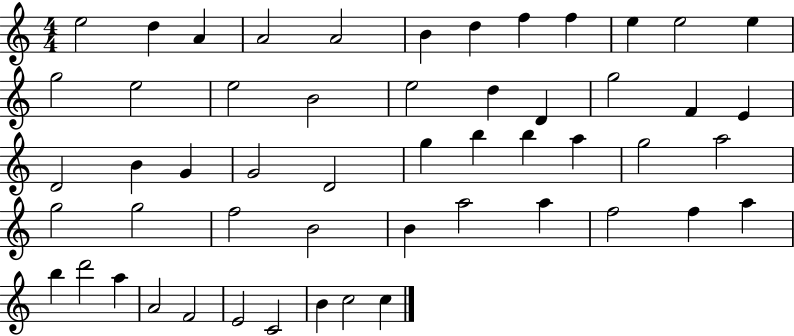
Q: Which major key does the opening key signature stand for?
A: C major